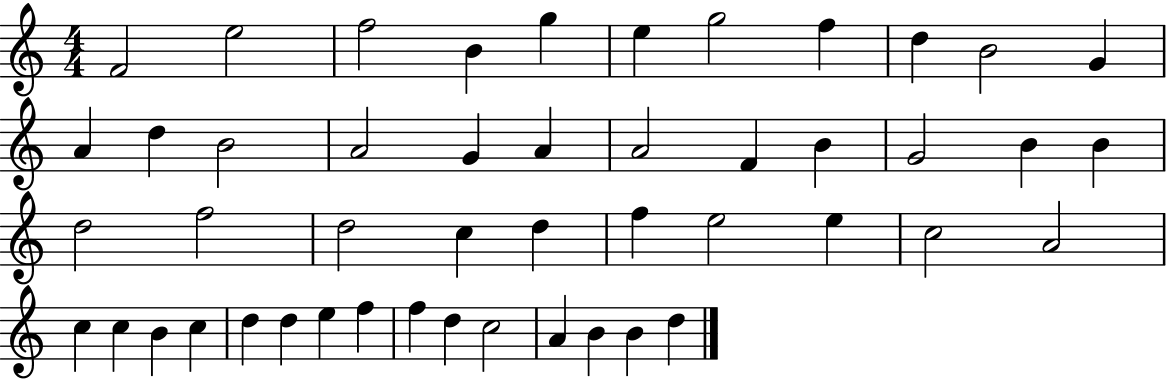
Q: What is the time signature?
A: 4/4